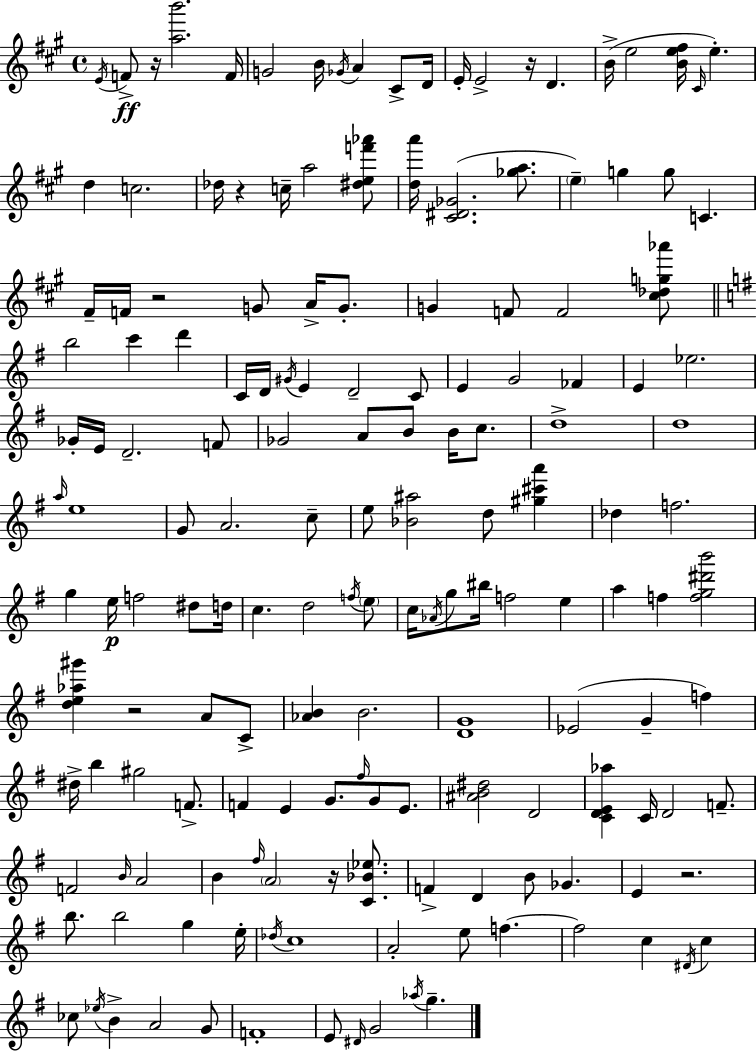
{
  \clef treble
  \time 4/4
  \defaultTimeSignature
  \key a \major
  \acciaccatura { e'16 }\ff f'8-> r16 <a'' b'''>2. f'16 | g'2 b'16 \acciaccatura { ges'16 } a'4 cis'8-> d'16 | e'16-. e'2-> r16 d'4. | b'16->( e''2 <b' e'' fis''>16 \grace { cis'16 } e''4.-.) | \break d''4 c''2. | des''16 r4 c''16-- a''2 <dis'' e'' f''' aes'''>8 | <d'' a'''>16 <cis' dis' ges'>2.( <ges'' a''>8. | \parenthesize e''4--) g''4 g''8 c'4. | \break fis'16-- f'16 r2 g'8 a'16-> g'8.-. | g'4 f'8 f'2 <cis'' des'' g'' aes'''>8 | \bar "||" \break \key g \major b''2 c'''4 d'''4 | c'16 d'16 \acciaccatura { gis'16 } e'4 d'2-- c'8 | e'4 g'2 fes'4 | e'4 ees''2. | \break ges'16-. e'16 d'2.-- f'8 | ges'2 a'8 b'8 b'16 c''8. | d''1-> | d''1 | \break \grace { a''16 } e''1 | g'8 a'2. c''8-- | e''8 <bes' ais''>2 d''8 <gis'' cis''' a'''>4 | des''4 f''2. | \break g''4 e''16\p f''2 dis''8 d''16 | c''4. d''2 \acciaccatura { f''16 } \parenthesize e''8 | c''16 \acciaccatura { aes'16 } g''8 bis''16 f''2 e''4 | a''4 f''4 <f'' g'' dis''' b'''>2 | \break <d'' e'' aes'' gis'''>4 r2 a'8 c'8-> | <aes' b'>4 b'2. | <d' g'>1 | ees'2( g'4-- f''4) | \break dis''16-> b''4 gis''2 f'8.-> | f'4 e'4 g'8. \grace { fis''16 } g'8 e'8. | <ais' b' dis''>2 d'2 | <c' d' e' aes''>4 c'16 d'2 f'8.-- | \break f'2 \grace { b'16 } a'2 | b'4 \grace { fis''16 } \parenthesize a'2 r16 <c' bes' ees''>8. | f'4-> d'4 b'8 ges'4. | e'4 r2. | \break b''8. b''2 g''4 e''16-. | \acciaccatura { des''16 } c''1 | a'2-. e''8 f''4.~ | f''2 c''4 \acciaccatura { dis'16 } c''4 | \break ces''8 \acciaccatura { ees''16 } b'4-> a'2 g'8 | f'1-. | e'8 \grace { dis'16 } g'2 \acciaccatura { aes''16 } g''4.-- | \bar "|."
}